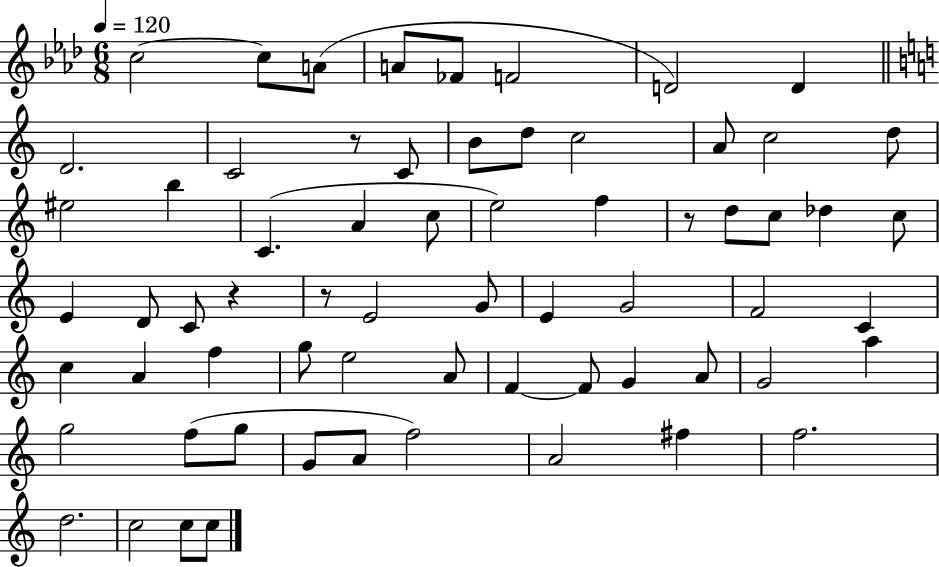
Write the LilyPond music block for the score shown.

{
  \clef treble
  \numericTimeSignature
  \time 6/8
  \key aes \major
  \tempo 4 = 120
  c''2~ c''8 a'8( | a'8 fes'8 f'2 | d'2) d'4 | \bar "||" \break \key a \minor d'2. | c'2 r8 c'8 | b'8 d''8 c''2 | a'8 c''2 d''8 | \break eis''2 b''4 | c'4.( a'4 c''8 | e''2) f''4 | r8 d''8 c''8 des''4 c''8 | \break e'4 d'8 c'8 r4 | r8 e'2 g'8 | e'4 g'2 | f'2 c'4 | \break c''4 a'4 f''4 | g''8 e''2 a'8 | f'4~ f'8 g'4 a'8 | g'2 a''4 | \break g''2 f''8( g''8 | g'8 a'8 f''2) | a'2 fis''4 | f''2. | \break d''2. | c''2 c''8 c''8 | \bar "|."
}